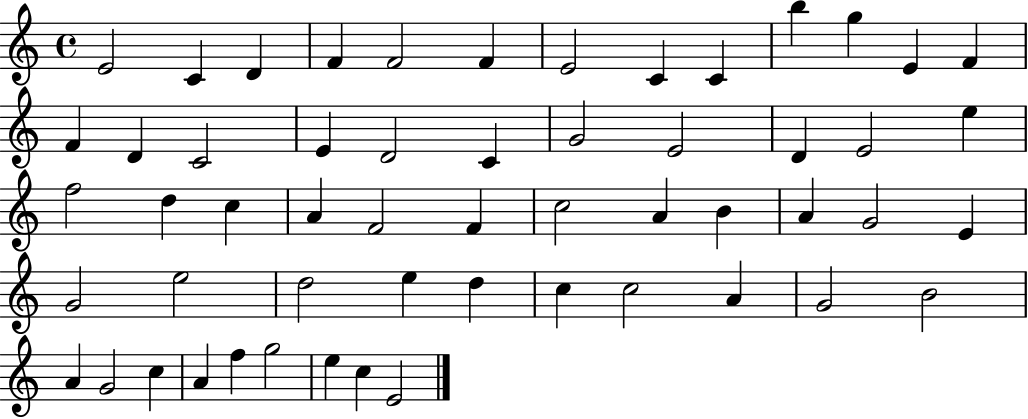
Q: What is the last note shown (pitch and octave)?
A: E4